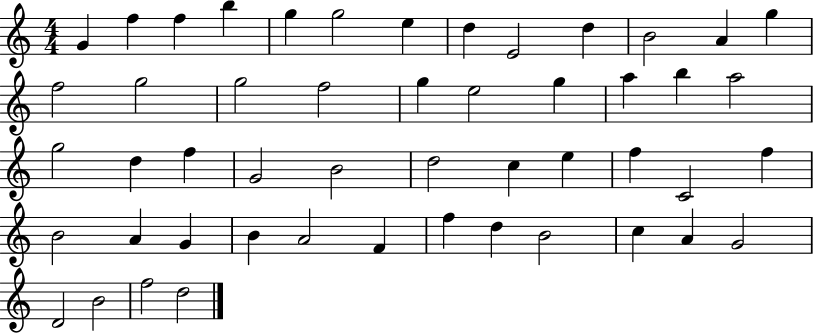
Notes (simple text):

G4/q F5/q F5/q B5/q G5/q G5/h E5/q D5/q E4/h D5/q B4/h A4/q G5/q F5/h G5/h G5/h F5/h G5/q E5/h G5/q A5/q B5/q A5/h G5/h D5/q F5/q G4/h B4/h D5/h C5/q E5/q F5/q C4/h F5/q B4/h A4/q G4/q B4/q A4/h F4/q F5/q D5/q B4/h C5/q A4/q G4/h D4/h B4/h F5/h D5/h